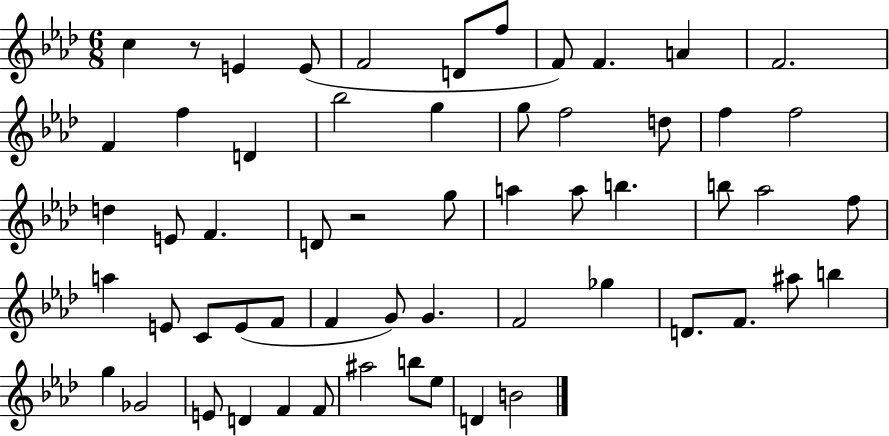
C5/q R/e E4/q E4/e F4/h D4/e F5/e F4/e F4/q. A4/q F4/h. F4/q F5/q D4/q Bb5/h G5/q G5/e F5/h D5/e F5/q F5/h D5/q E4/e F4/q. D4/e R/h G5/e A5/q A5/e B5/q. B5/e Ab5/h F5/e A5/q E4/e C4/e E4/e F4/e F4/q G4/e G4/q. F4/h Gb5/q D4/e. F4/e. A#5/e B5/q G5/q Gb4/h E4/e D4/q F4/q F4/e A#5/h B5/e Eb5/e D4/q B4/h